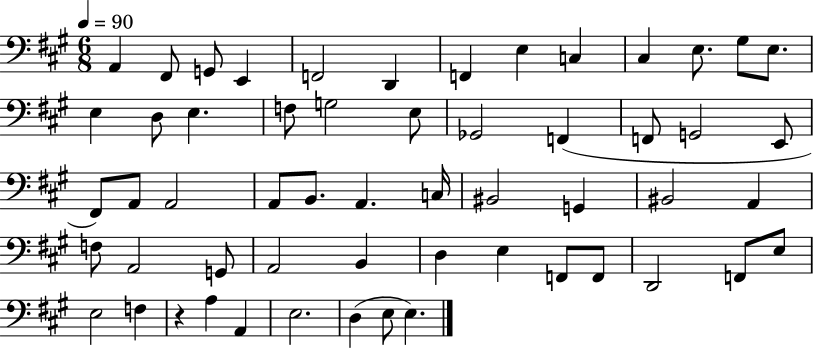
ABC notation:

X:1
T:
M:6/8
L:1/8
Q:1/4=90
K:A clef=bass
A,,2 F,, =G,, E,,2 | =F,,4 D,,2 | =F,,2 E,2 =C,2 | C,2 E,3/2 G, E,3/2 |
E,2 D, E,3 | =F, =G,4 E, | _G,,4 (=F,,2 | =F,, =G,,4 E,, |
F,,) A,, A,,4 | A,, B,,3/2 A,,3 =C,/2 | ^B,,4 =G,,2 | ^B,,4 A,,2 |
=F, A,,4 =G,, | A,,4 B,,2 | D,2 E,2 =F,, =F,, | D,,4 =F,, E, |
E,4 =F,2 | z2 A,2 A,,2 | E,6 | (D,2 E, E,3) |]